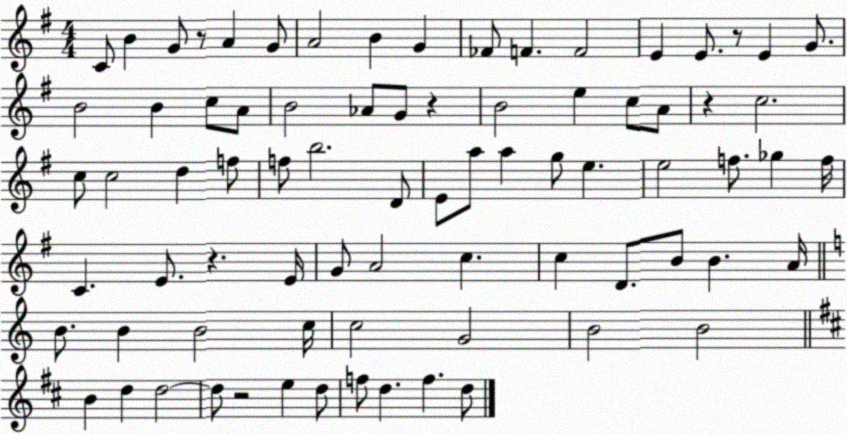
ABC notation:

X:1
T:
M:4/4
L:1/8
K:G
C B2 G z A2 G | A4 B2 G2 | _F =F3 =F4 | E2 E3/2 z E2 G3/2 |
B4 B2 c A | B4 _A G z2 | B4 e2 c A | z2 c6 |
c c4 d2 =f | =f b6 D | E a a2 g e3 | e4 =f3/2 _g2 =f/2 |
C3 E3/2 z3 E/2 | G A4 c3 | c2 D3/2 B B3 A/2 ||
K:C
B3/2 B2 B4 c/2 | c4 G4 | B4 B4 ||
K:D
B2 d2 d4- | d z4 e2 d | =f d3 =f3 d |]